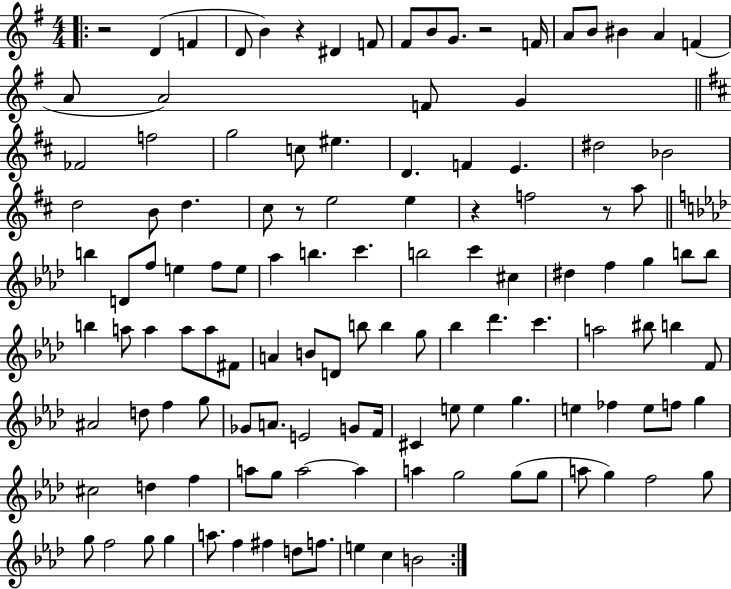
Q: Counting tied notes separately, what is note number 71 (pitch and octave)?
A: B#5